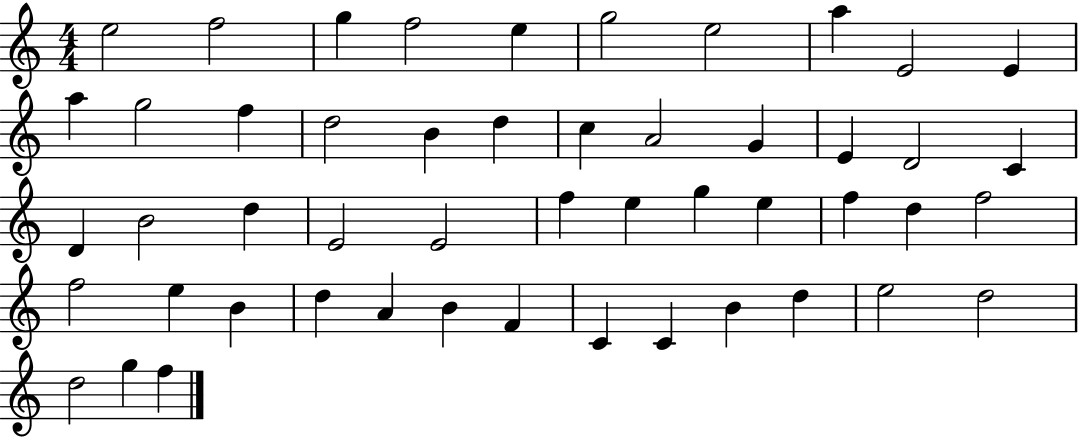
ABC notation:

X:1
T:
M:4/4
L:1/8
K:C
e4 f4 | g2 f4 e2 | g4 e4 | a2 E4 E2 |
a2 g4 f2 | d4 B2 d2 | c2 A4 G2 | E2 D4 C2 |
D2 B4 d2 | E4 E4 | f2 e2 g2 e2 | f2 d2 f4 |
f4 e2 B2 | d2 A2 B2 F2 | C2 C2 B2 d2 | e4 d4 |
d4 g2 f2 |]